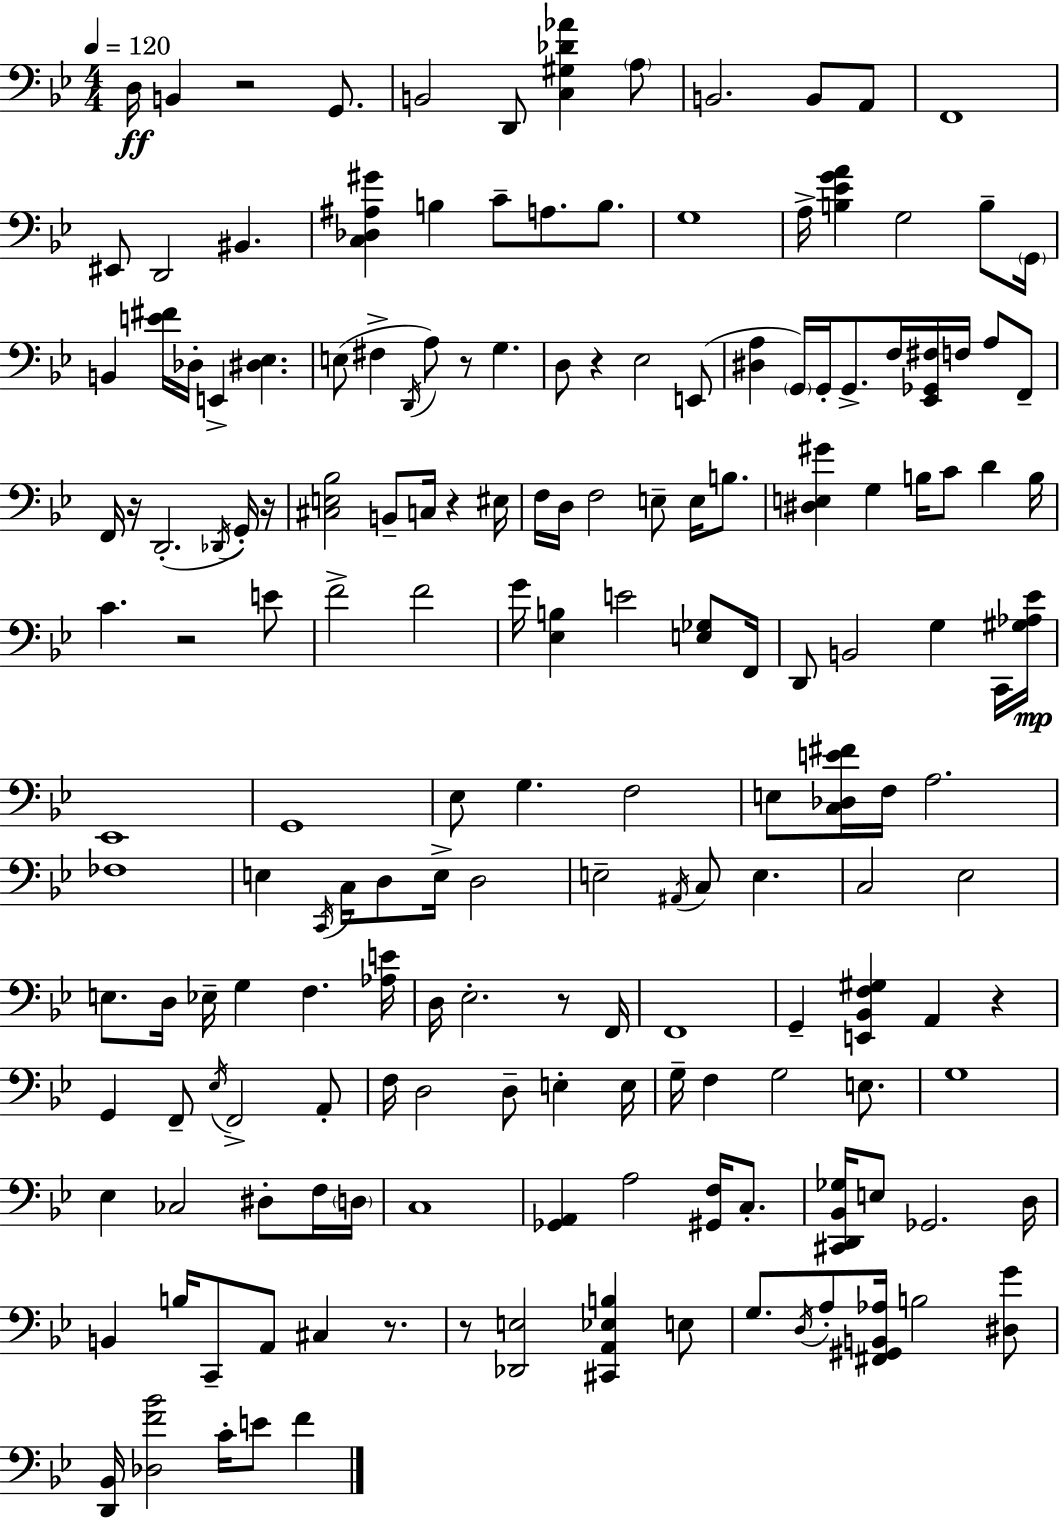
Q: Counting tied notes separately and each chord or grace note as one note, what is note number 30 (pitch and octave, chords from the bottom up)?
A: [D#3,Eb3]